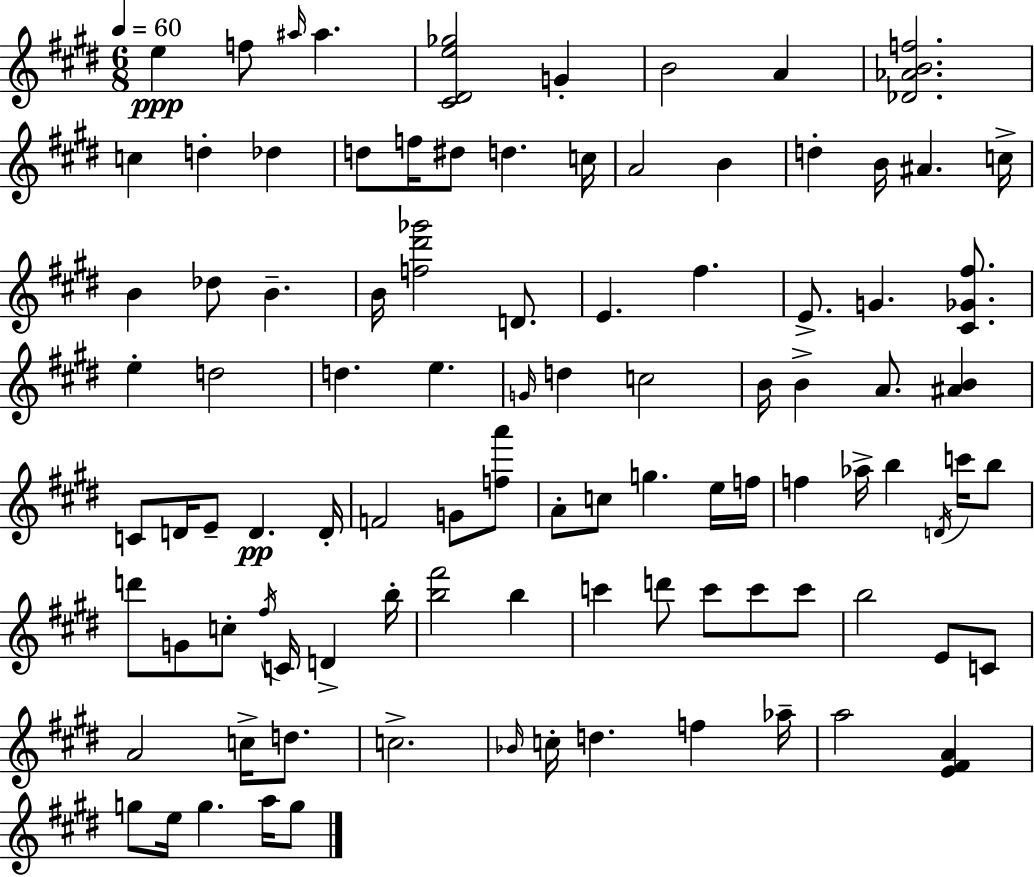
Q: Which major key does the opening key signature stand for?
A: E major